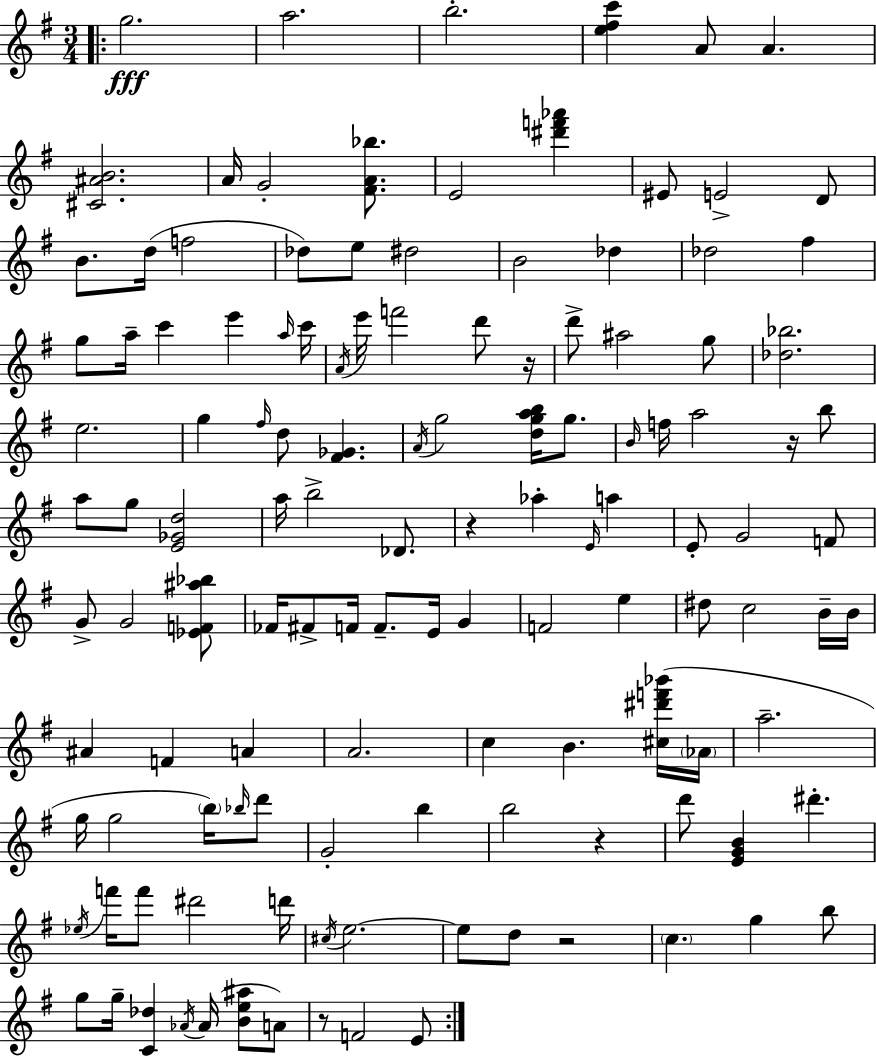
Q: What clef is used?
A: treble